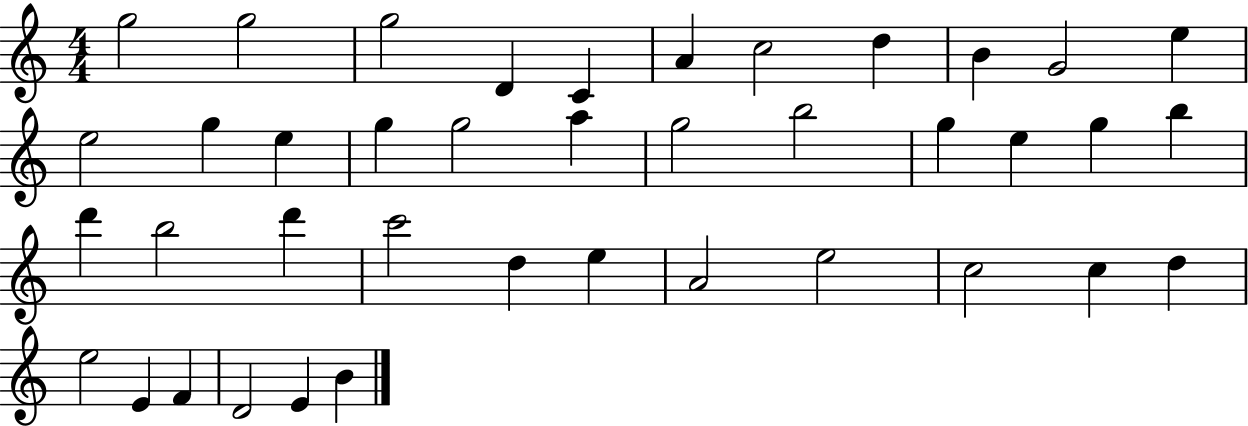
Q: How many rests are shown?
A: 0